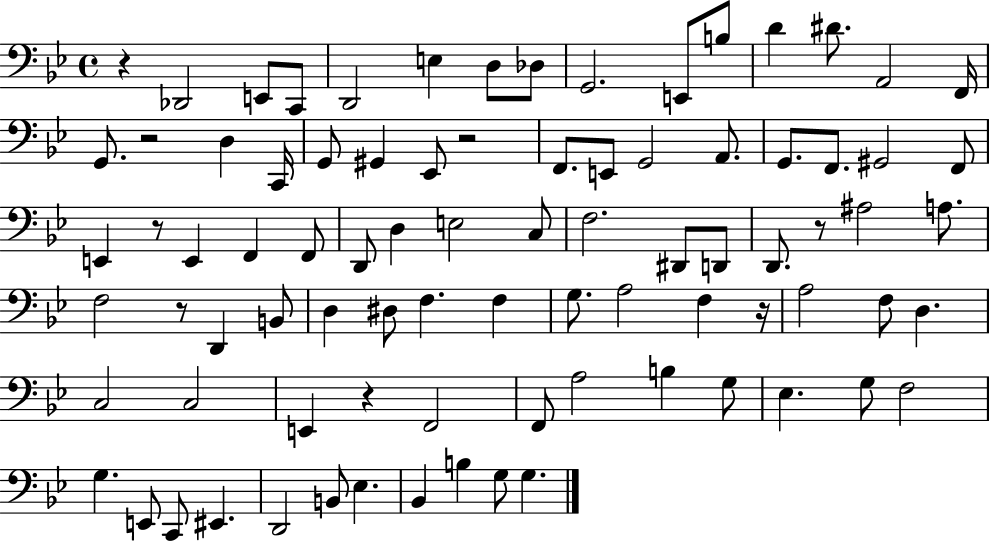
{
  \clef bass
  \time 4/4
  \defaultTimeSignature
  \key bes \major
  r4 des,2 e,8 c,8 | d,2 e4 d8 des8 | g,2. e,8 b8 | d'4 dis'8. a,2 f,16 | \break g,8. r2 d4 c,16 | g,8 gis,4 ees,8 r2 | f,8. e,8 g,2 a,8. | g,8. f,8. gis,2 f,8 | \break e,4 r8 e,4 f,4 f,8 | d,8 d4 e2 c8 | f2. dis,8 d,8 | d,8. r8 ais2 a8. | \break f2 r8 d,4 b,8 | d4 dis8 f4. f4 | g8. a2 f4 r16 | a2 f8 d4. | \break c2 c2 | e,4 r4 f,2 | f,8 a2 b4 g8 | ees4. g8 f2 | \break g4. e,8 c,8 eis,4. | d,2 b,8 ees4. | bes,4 b4 g8 g4. | \bar "|."
}